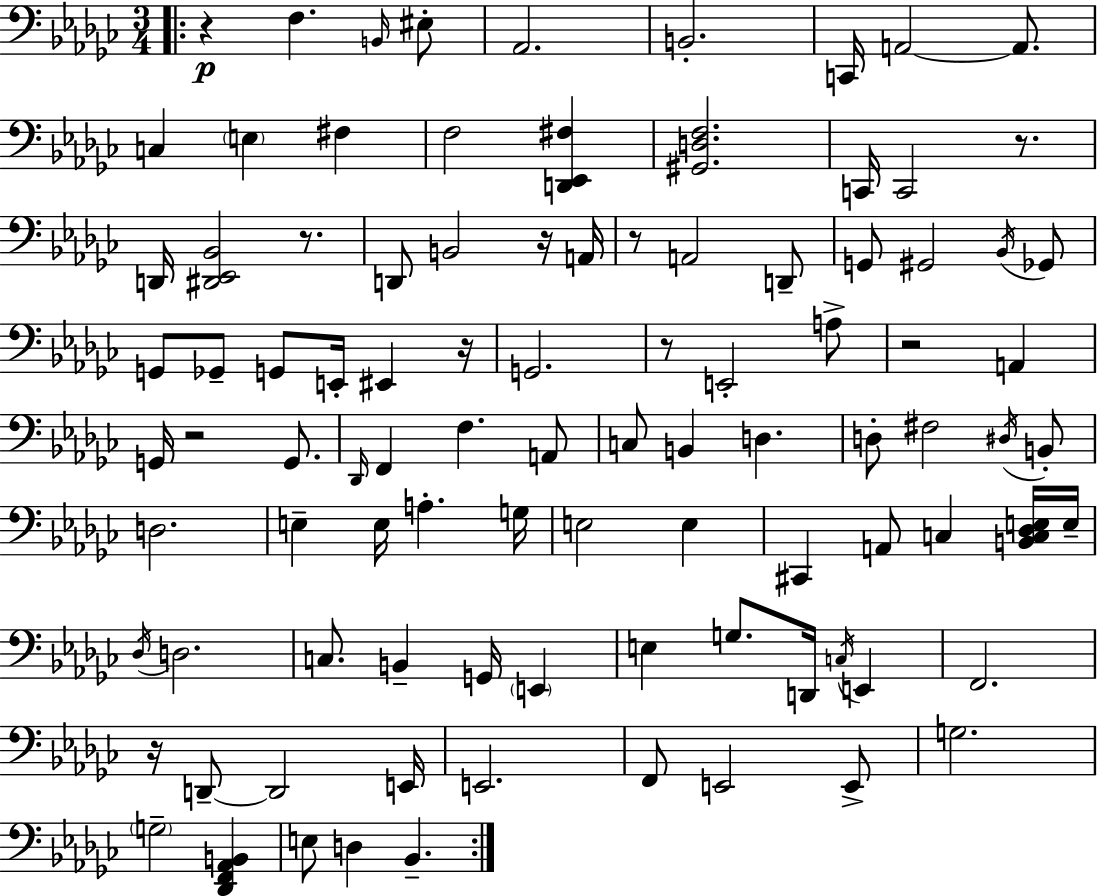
R/q F3/q. {B2/s} E#3/e Ab2/h. B2/h. C2/s A2/h A2/e. C3/q E3/q F#3/q F3/h [D2,Eb2,F#3]/q [G#2,D3,F3]/h. C2/s C2/h R/e. D2/s [D#2,Eb2,Bb2]/h R/e. D2/e B2/h R/s A2/s R/e A2/h D2/e G2/e G#2/h {Bb2/s} Gb2/e G2/e Gb2/e G2/e E2/s E#2/q R/s G2/h. R/e E2/h A3/e R/h A2/q G2/s R/h G2/e. {Db2/s} F2/q F3/q. A2/e C3/e B2/q D3/q. D3/e F#3/h {D#3/s} B2/e D3/h. E3/q E3/s A3/q. G3/s E3/h E3/q C#2/q A2/e C3/q [B2,C3,Db3,E3]/s E3/s {Db3/s} D3/h. C3/e. B2/q G2/s E2/q E3/q G3/e. D2/s {C3/s} E2/q F2/h. R/s D2/e D2/h E2/s E2/h. F2/e E2/h E2/e G3/h. G3/h [Db2,F2,Ab2,B2]/q E3/e D3/q Bb2/q.